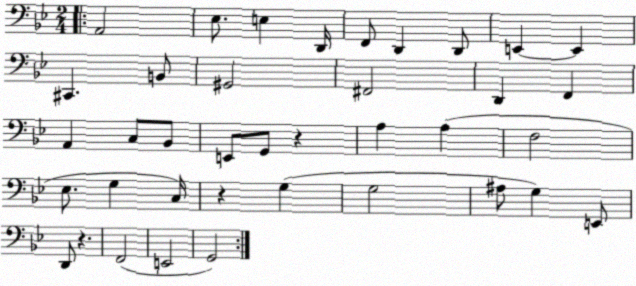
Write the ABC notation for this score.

X:1
T:
M:2/4
L:1/8
K:Bb clef=bass
|: A,,4 | E,3/2 =E,2 D,,/2 | F,, D,,2 D,, | =E,,2- =E,,2 |
^C,,3 =B,, | ^G,,4 | ^F,,4 | D,,2 F,,2 |
A,,2 C, B,, | =E,, G,, z2 | A,2 (A,2 | F,4 |
E,3/2 G,2 C,/2) | z2 (G,2 | G,4 | ^A, G,2) =E,, |
D,, z3 | (F,,4 | =E,,4 | G,,4) :|